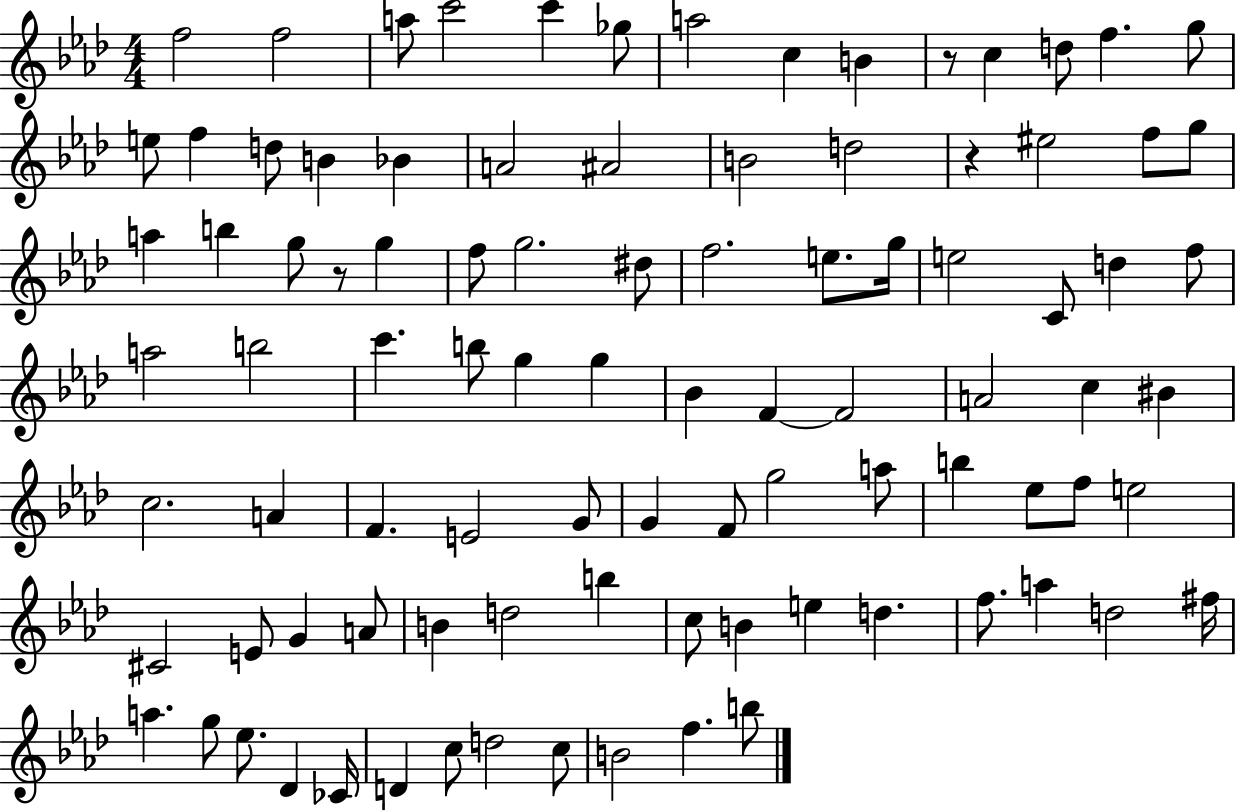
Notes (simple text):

F5/h F5/h A5/e C6/h C6/q Gb5/e A5/h C5/q B4/q R/e C5/q D5/e F5/q. G5/e E5/e F5/q D5/e B4/q Bb4/q A4/h A#4/h B4/h D5/h R/q E#5/h F5/e G5/e A5/q B5/q G5/e R/e G5/q F5/e G5/h. D#5/e F5/h. E5/e. G5/s E5/h C4/e D5/q F5/e A5/h B5/h C6/q. B5/e G5/q G5/q Bb4/q F4/q F4/h A4/h C5/q B#4/q C5/h. A4/q F4/q. E4/h G4/e G4/q F4/e G5/h A5/e B5/q Eb5/e F5/e E5/h C#4/h E4/e G4/q A4/e B4/q D5/h B5/q C5/e B4/q E5/q D5/q. F5/e. A5/q D5/h F#5/s A5/q. G5/e Eb5/e. Db4/q Cb4/s D4/q C5/e D5/h C5/e B4/h F5/q. B5/e